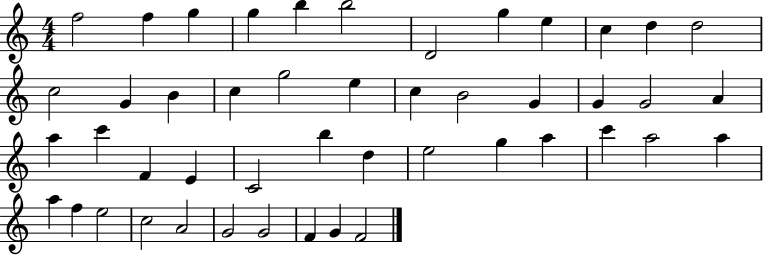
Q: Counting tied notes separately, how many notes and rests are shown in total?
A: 47